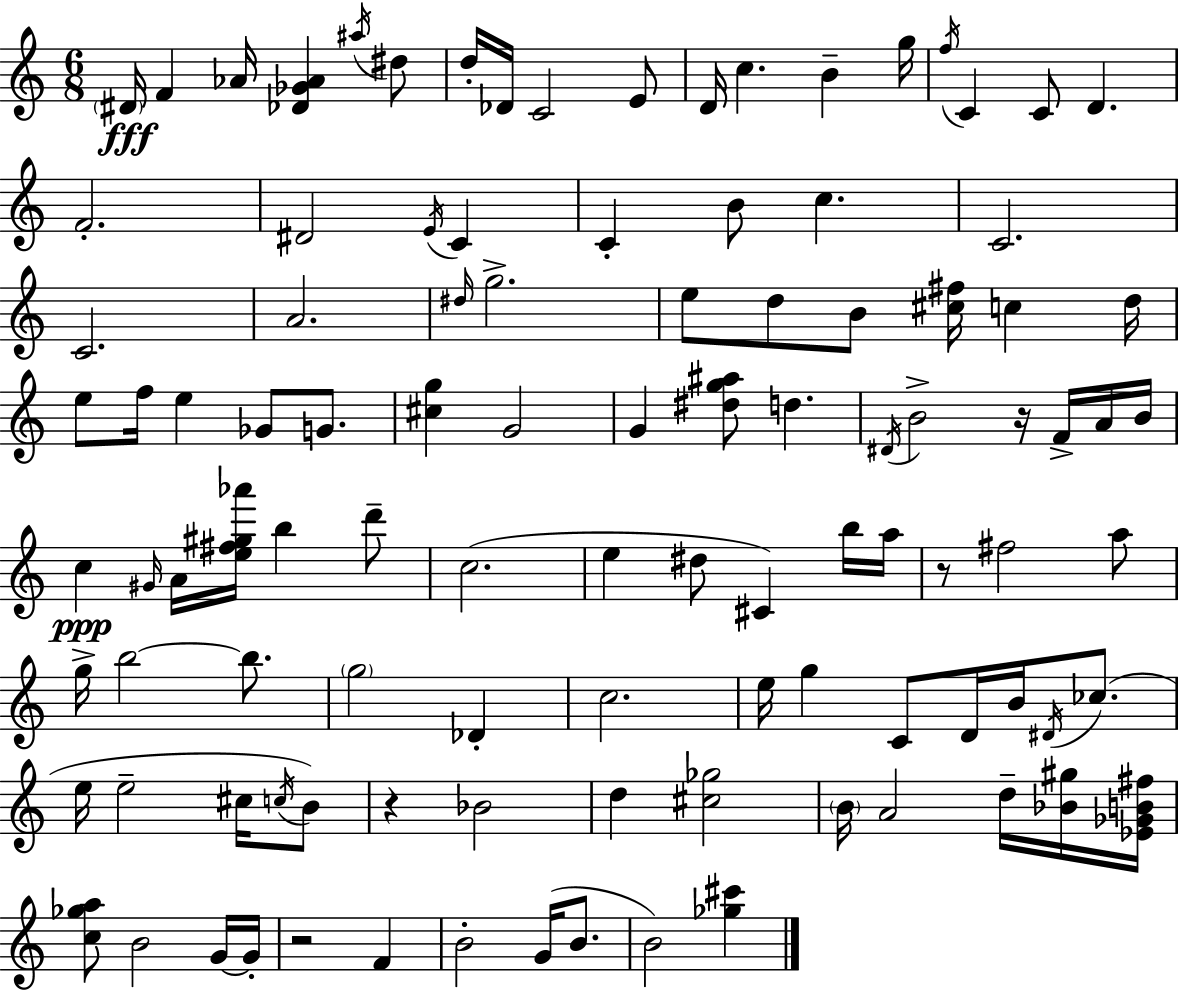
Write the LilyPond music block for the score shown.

{
  \clef treble
  \numericTimeSignature
  \time 6/8
  \key a \minor
  \parenthesize dis'16\fff f'4 aes'16 <des' ges' aes'>4 \acciaccatura { ais''16 } dis''8 | d''16-. des'16 c'2 e'8 | d'16 c''4. b'4-- g''16 | \acciaccatura { f''16 } c'4 c'8 d'4. | \break f'2.-. | dis'2 \acciaccatura { e'16 } c'4 | c'4-. b'8 c''4. | c'2. | \break c'2. | a'2. | \grace { dis''16 } g''2.-> | e''8 d''8 b'8 <cis'' fis''>16 c''4 d''16 | \break e''8 f''16 e''4 ges'8 g'8. | <cis'' g''>4 g'2 | g'4 <dis'' g'' ais''>8 d''4. | \acciaccatura { dis'16 } b'2-> r16 f'16-> a'16 b'16 | \break c''4\ppp \grace { gis'16 } a'16 <e'' fis'' gis'' aes'''>16 b''4 d'''8-- | c''2.( | e''4 dis''8 cis'4) b''16 a''16 | r8 fis''2 a''8 | \break g''16-> b''2~ b''8. | \parenthesize g''2 des'4-. | c''2. | e''16 g''4 c'8 d'16 b'16 \acciaccatura { dis'16 } ces''8.( | \break e''16 e''2-- cis''16 \acciaccatura { c''16 } b'8) | r4 bes'2 | d''4 <cis'' ges''>2 | \parenthesize b'16 a'2 d''16-- <bes' gis''>16 <ees' ges' b' fis''>16 | \break <c'' ges'' a''>8 b'2 g'16~ g'16-. | r2 f'4 | b'2-. g'16( b'8. | b'2) <ges'' cis'''>4 | \break \bar "|."
}